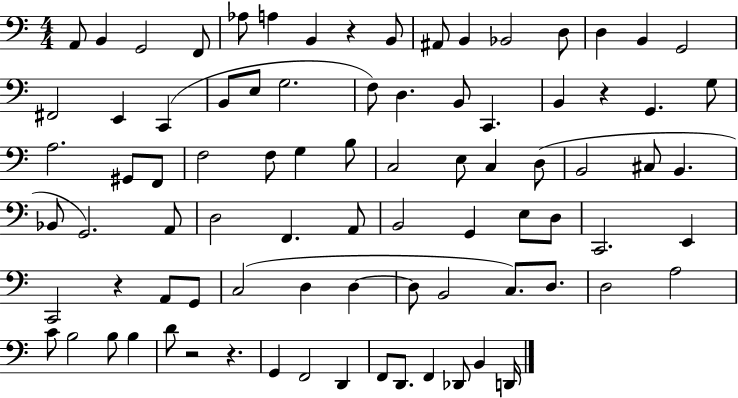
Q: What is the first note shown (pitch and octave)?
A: A2